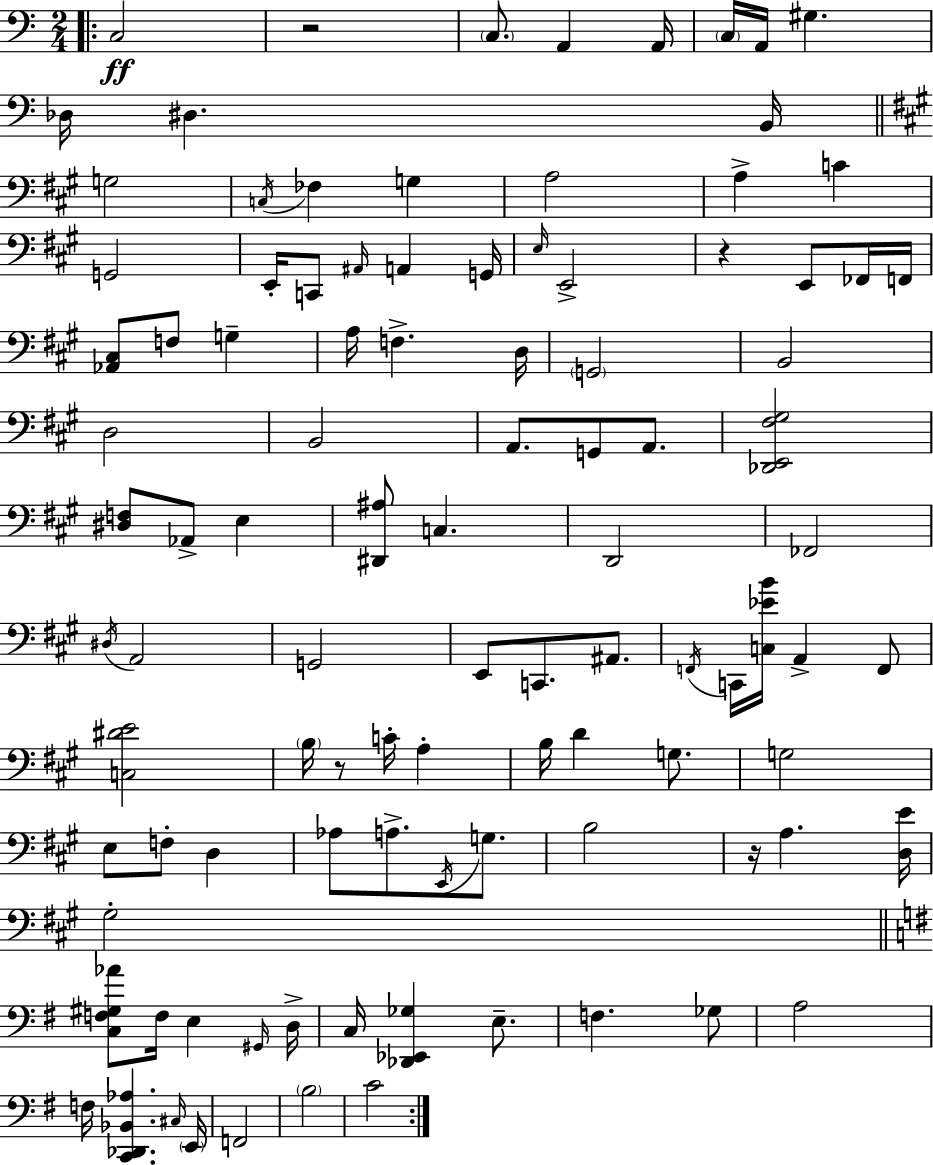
C3/h R/h C3/e. A2/q A2/s C3/s A2/s G#3/q. Db3/s D#3/q. B2/s G3/h {C3/s} Fb3/q G3/q A3/h A3/q C4/q G2/h E2/s C2/e {A#2/s} A2/q G2/s {E3/s} E2/h R/q E2/e Fb2/s F2/s [Ab2,C#3]/e F3/e G3/q A3/s F3/q. D3/s G2/h B2/h D3/h B2/h A2/e. G2/e A2/e. [Db2,E2,F#3,G#3]/h [D#3,F3]/e Ab2/e E3/q [D#2,A#3]/e C3/q. D2/h Fb2/h {D#3/s} A2/h G2/h E2/e C2/e. A#2/e. {F2/s} C2/s [C3,Eb4,B4]/s A2/q F2/e [C3,D#4,E4]/h B3/s R/e C4/s A3/q B3/s D4/q G3/e. G3/h E3/e F3/e D3/q Ab3/e A3/e. {E2/s} G3/e. B3/h R/s A3/q. [D3,E4]/s G#3/h [C3,F3,G#3,Ab4]/e F3/s E3/q {G#2/s} D3/s C3/s [Db2,Eb2,Gb3]/q E3/e. F3/q. Gb3/e A3/h F3/s [C2,Db2,Bb2,Ab3]/q. {C#3/s} E2/s F2/h B3/h C4/h